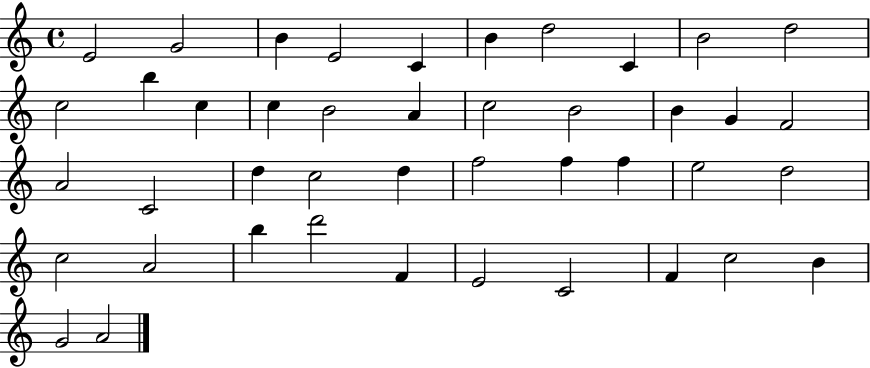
X:1
T:
M:C
L:1/8
K:C
E4 G4 | B2 E4 C2 | B2 d4 C2 | B4 d4 |
c4 b2 c2 | c2 B4 A2 | c4 B4 | B2 G2 F4 |
A4 C4 | d2 c4 d2 | f4 f2 f2 | e4 d4 |
c4 A4 | b2 d'4 F2 | E4 C4 | F2 c4 B2 |
G4 A4 |]